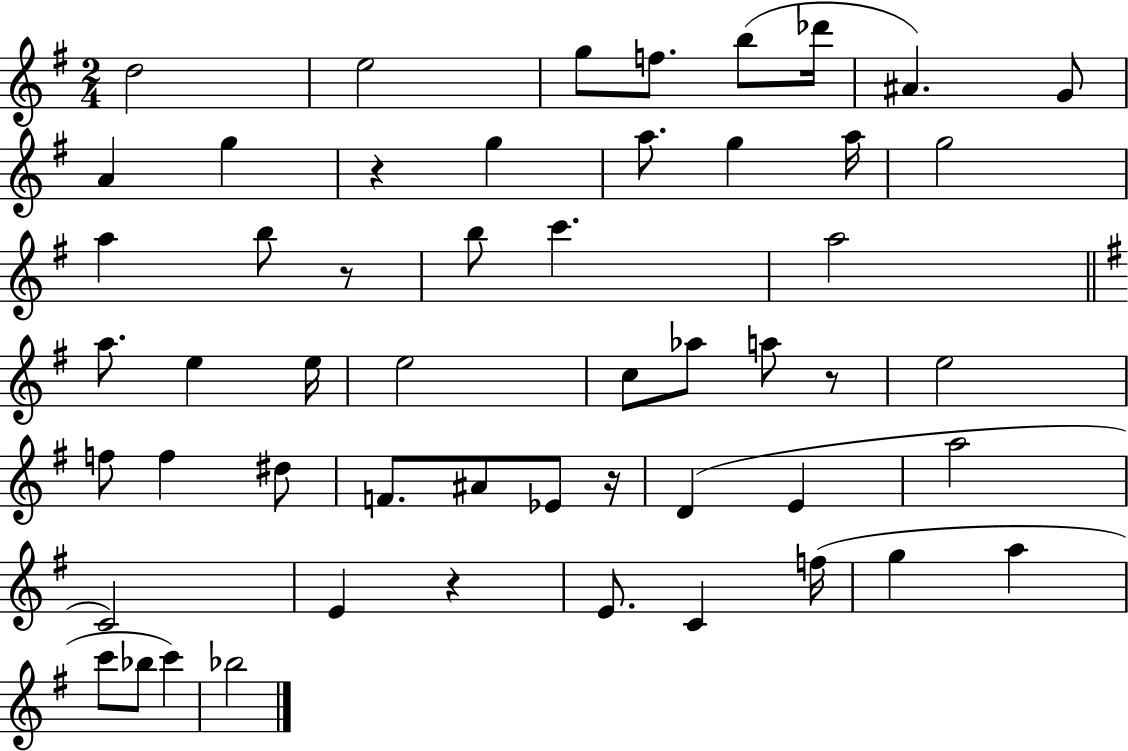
X:1
T:
M:2/4
L:1/8
K:G
d4 | e4 | g =f3/2 (b _d'/2 | ^A3) G |
A2 g2 | z2 g2 | a3/2 g2 a/2 | g4 |
a2 b z | b c'3 | a4 ||
K:Em
a3/2 e2 e/2 | e4 | c _a =a z | e4 |
=f =f2 ^d | =F3/2 ^A _E z/2 | (D2 E2 | a4 |
C4) | E2 z2 | E3/2 C2 (=f/2 | g2 a2 |
c' _b c'2) | _b4 |]